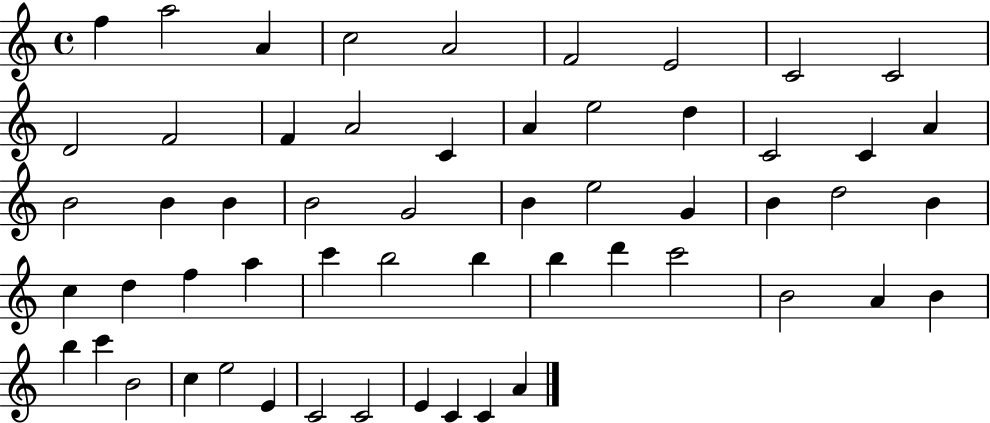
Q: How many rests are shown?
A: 0